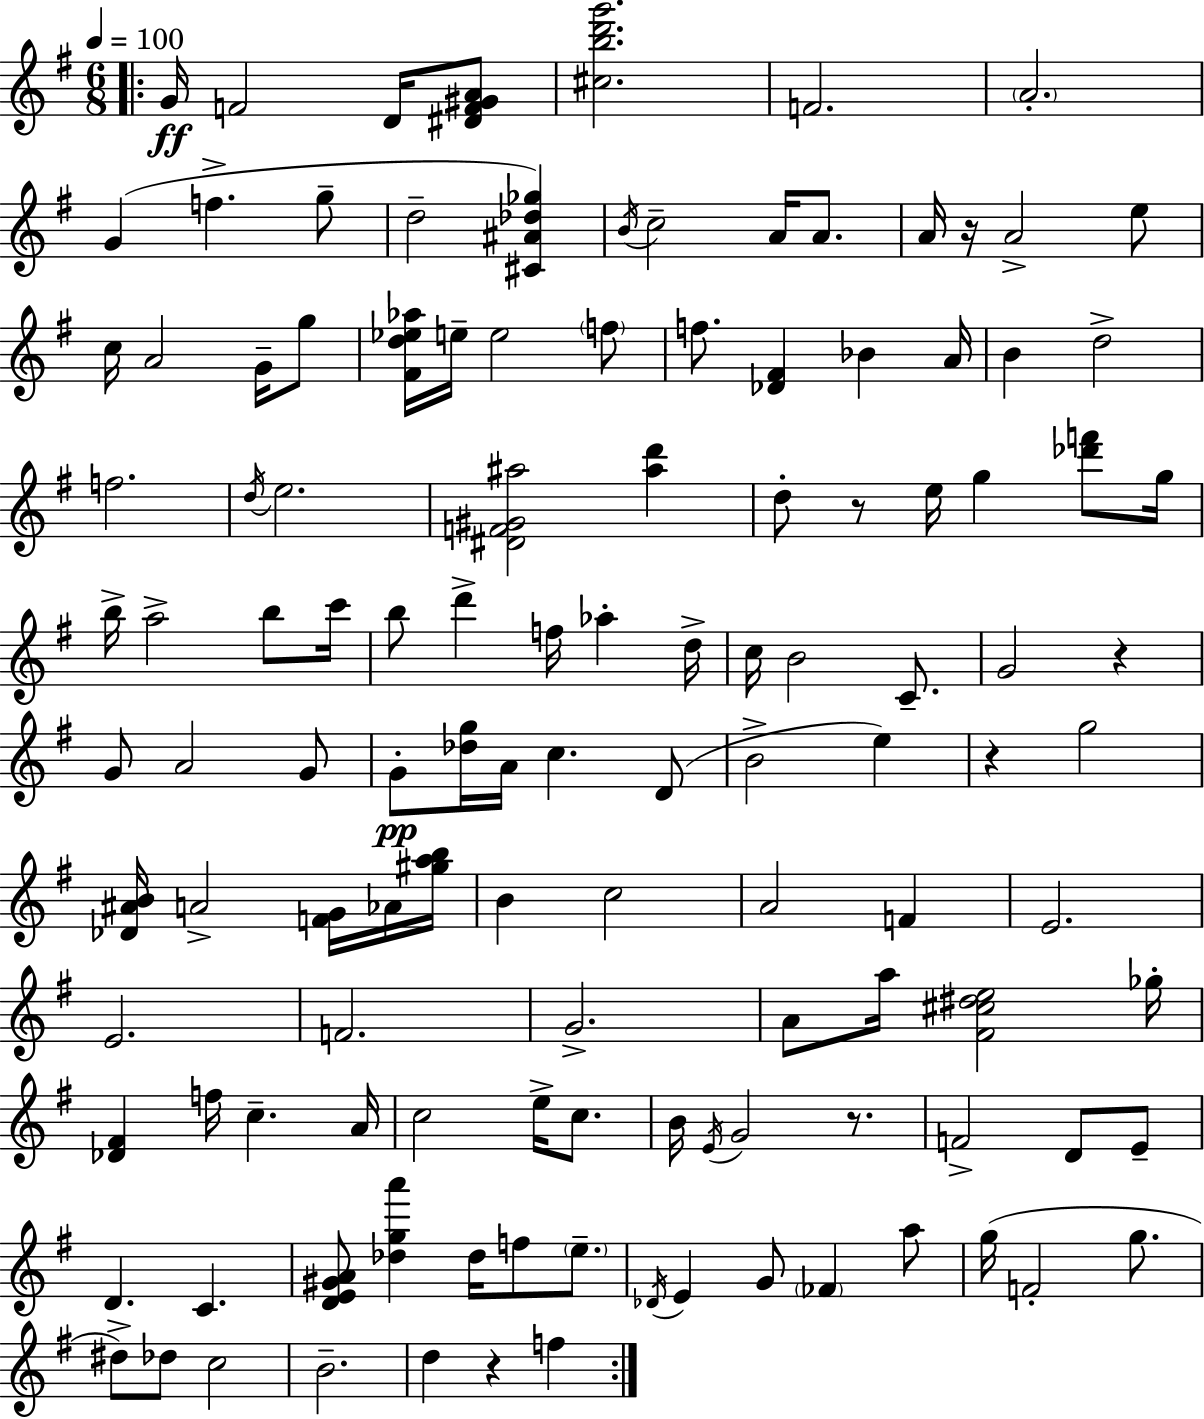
G4/s F4/h D4/s [D#4,F4,G#4,A4]/e [C#5,B5,D6,G6]/h. F4/h. A4/h. G4/q F5/q. G5/e D5/h [C#4,A#4,Db5,Gb5]/q {B4/s} C5/h A4/s A4/e. A4/s R/s A4/h E5/e C5/s A4/h G4/s G5/e [F#4,D5,Eb5,Ab5]/s E5/s E5/h F5/e F5/e. [Db4,F#4]/q Bb4/q A4/s B4/q D5/h F5/h. {D5/s} E5/h. [D#4,F4,G#4,A#5]/h [A#5,D6]/q D5/e R/e E5/s G5/q [Db6,F6]/e G5/s B5/s A5/h B5/e C6/s B5/e D6/q F5/s Ab5/q D5/s C5/s B4/h C4/e. G4/h R/q G4/e A4/h G4/e G4/e [Db5,G5]/s A4/s C5/q. D4/e B4/h E5/q R/q G5/h [Db4,A#4,B4]/s A4/h [F4,G4]/s Ab4/s [G#5,A5,B5]/s B4/q C5/h A4/h F4/q E4/h. E4/h. F4/h. G4/h. A4/e A5/s [F#4,C#5,D#5,E5]/h Gb5/s [Db4,F#4]/q F5/s C5/q. A4/s C5/h E5/s C5/e. B4/s {E4/s} G4/h R/e. F4/h D4/e E4/e D4/q. C4/q. [D4,E4,G#4,A4]/e [Db5,G5,A6]/q Db5/s F5/e E5/e. {Db4/s} E4/q G4/e Fb4/q A5/e G5/s F4/h G5/e. D#5/e Db5/e C5/h B4/h. D5/q R/q F5/q